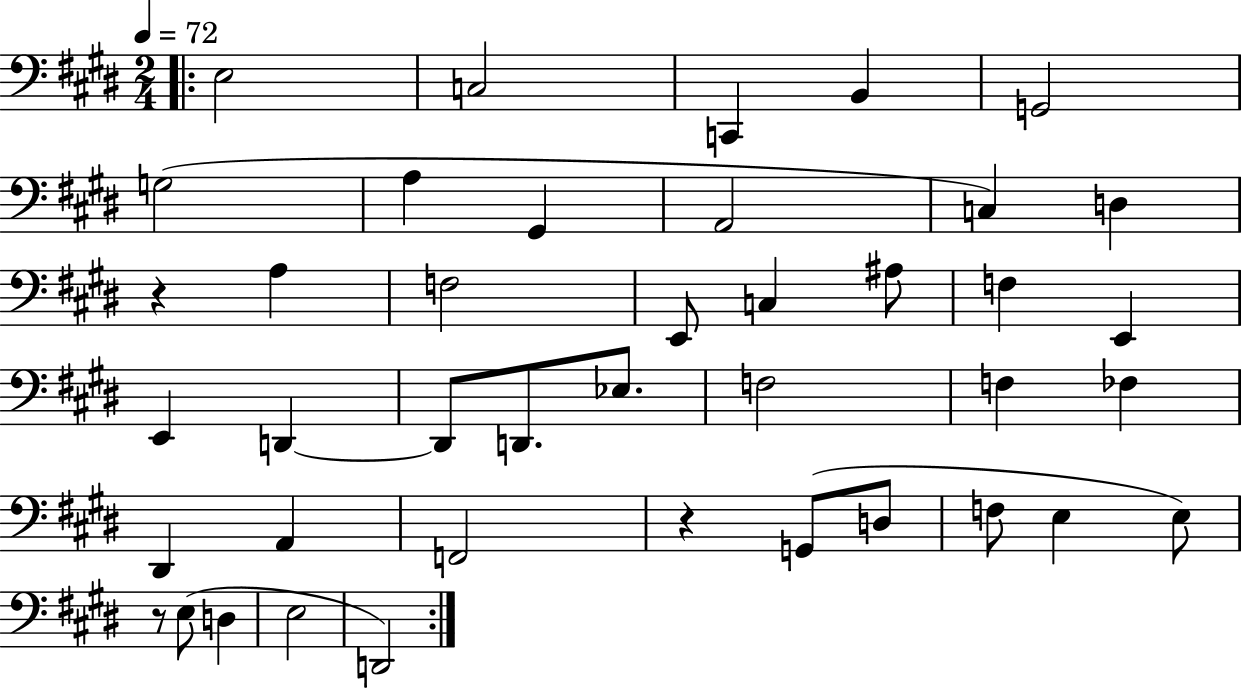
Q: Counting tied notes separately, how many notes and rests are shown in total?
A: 41